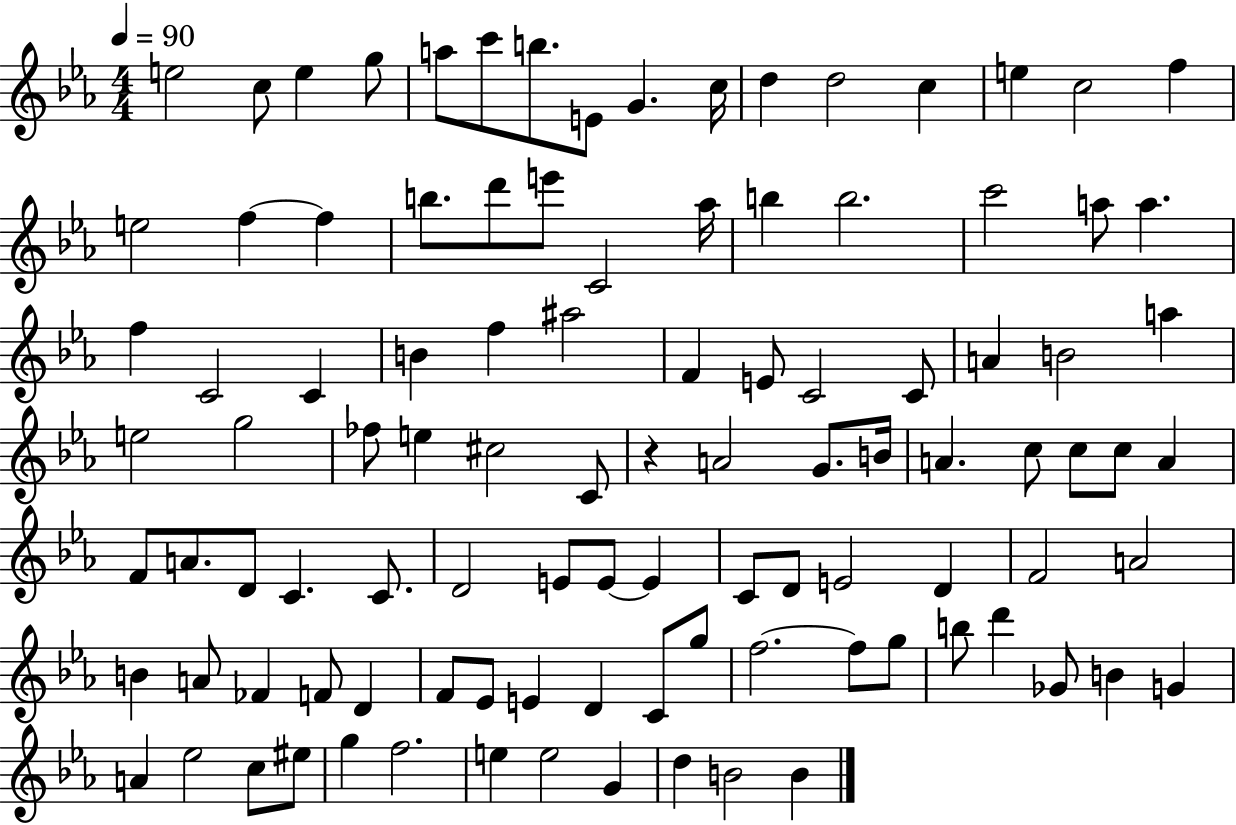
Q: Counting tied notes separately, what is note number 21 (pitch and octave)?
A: D6